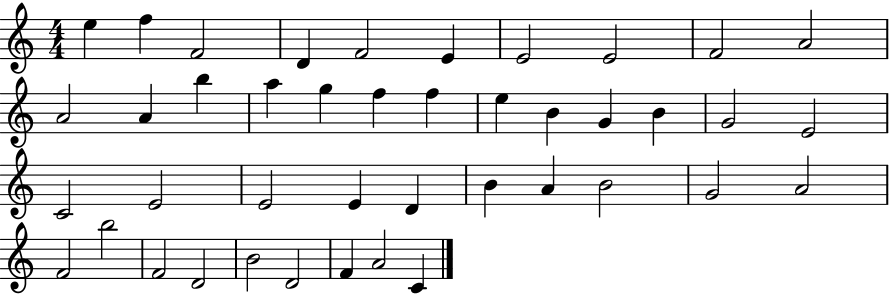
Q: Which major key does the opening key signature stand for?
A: C major